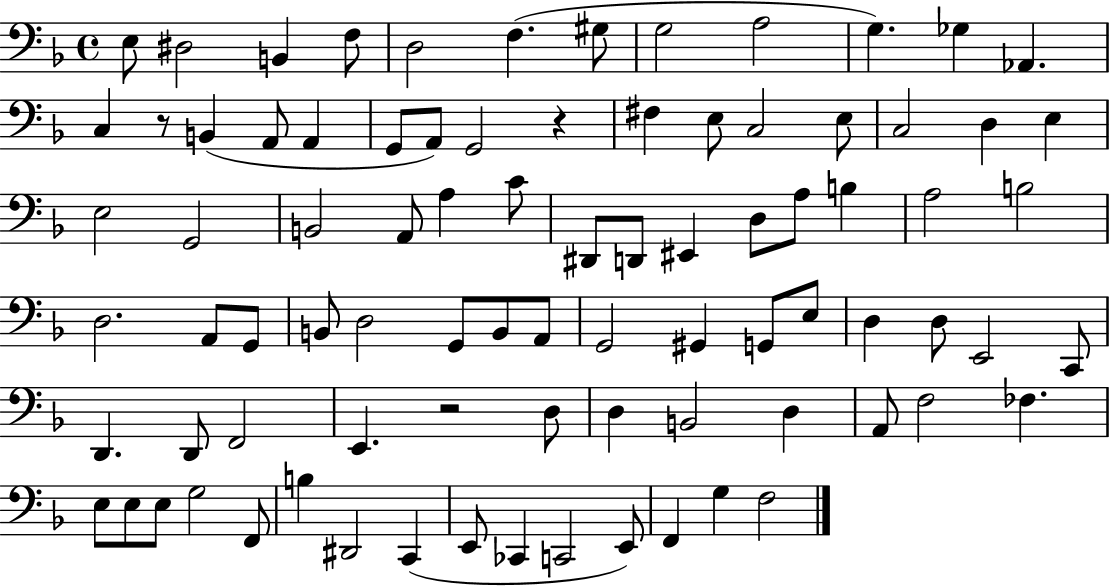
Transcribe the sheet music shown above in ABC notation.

X:1
T:
M:C
L:1/8
K:F clef=bass
E, ^D,4 =B,,2 F, | D,4 (F,3 ^G, | G,4 A,4 | G,3) _G,2 _A,,3 |
C,2 z (=B,,2 A,, A,,2 | G,, A,,) G,,4 z2 | ^F,2 E, C,4 E, | C,4 D,2 E,2 |
E,4 G,,4 | =B,,4 A,, A,2 C | ^D,, =D,, ^E,,2 =D, A, =B,2 | A,4 =B,4 |
D,6 A,, G,, | =B,, D,4 G,, =B,, A,, | G,,4 ^G,,2 =G,, E, | D,2 D, E,,4 C,, |
D,,3 D,, F,,4 | E,,3 z4 D, | D,2 =B,,4 D,2 | A,, F,4 _F,3 |
E, E, E, G,4 F,, | =B,2 ^D,,4 (C,,2 | E,, _C,,2 =C,,4 E,,) | F,,2 G,2 F,4 |]